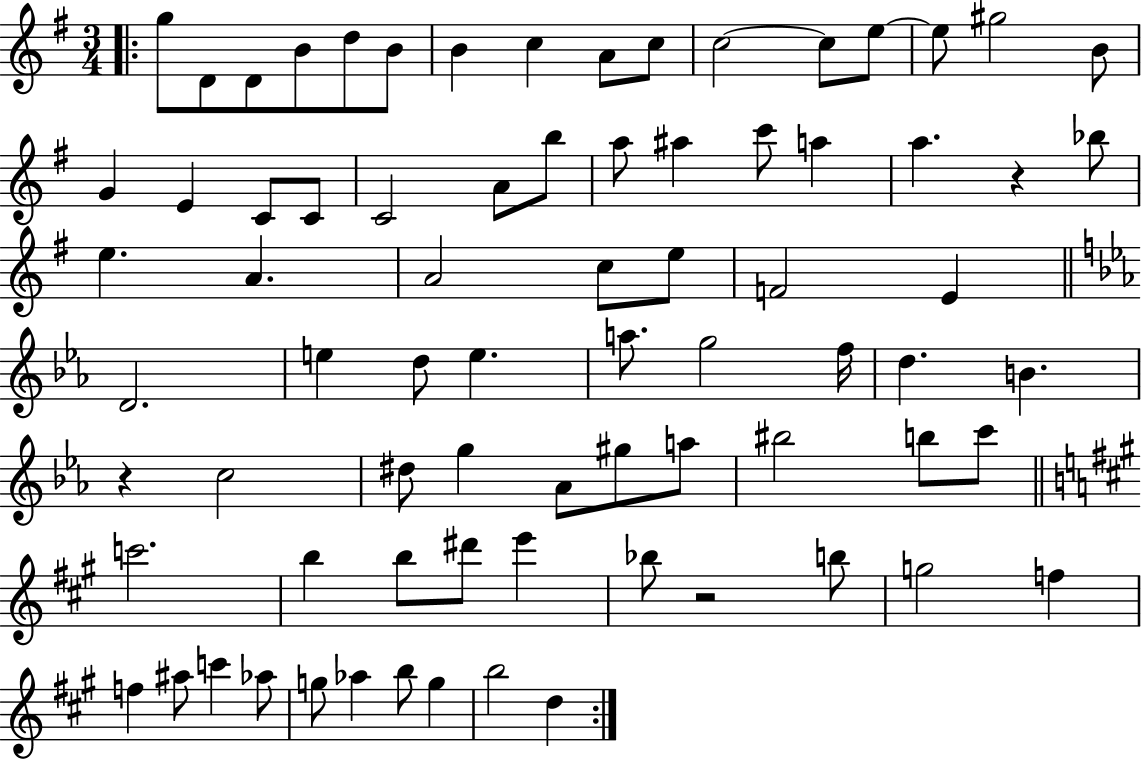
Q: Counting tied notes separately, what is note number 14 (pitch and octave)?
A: E5